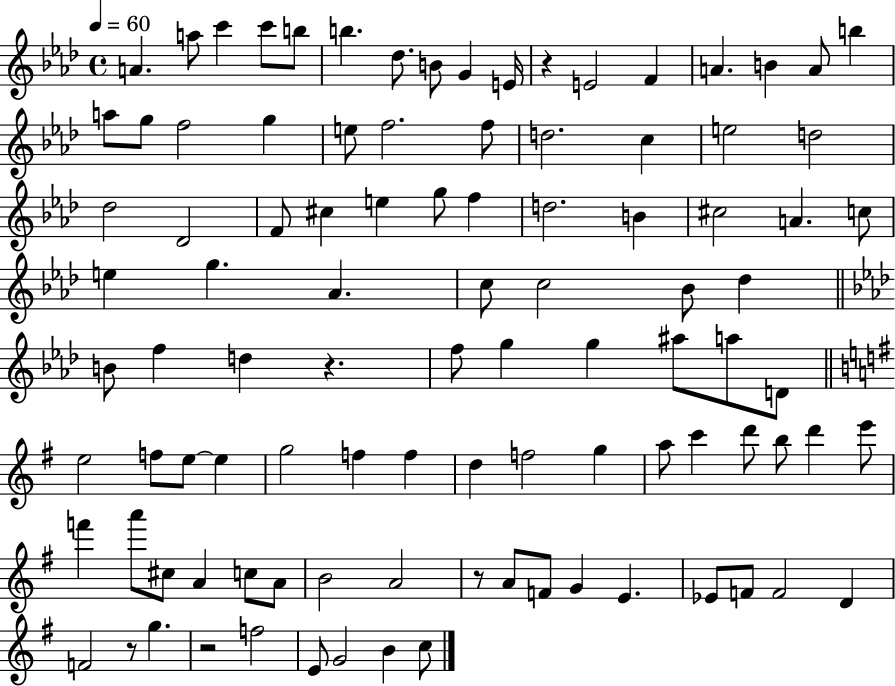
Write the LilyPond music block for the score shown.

{
  \clef treble
  \time 4/4
  \defaultTimeSignature
  \key aes \major
  \tempo 4 = 60
  a'4. a''8 c'''4 c'''8 b''8 | b''4. des''8. b'8 g'4 e'16 | r4 e'2 f'4 | a'4. b'4 a'8 b''4 | \break a''8 g''8 f''2 g''4 | e''8 f''2. f''8 | d''2. c''4 | e''2 d''2 | \break des''2 des'2 | f'8 cis''4 e''4 g''8 f''4 | d''2. b'4 | cis''2 a'4. c''8 | \break e''4 g''4. aes'4. | c''8 c''2 bes'8 des''4 | \bar "||" \break \key f \minor b'8 f''4 d''4 r4. | f''8 g''4 g''4 ais''8 a''8 d'8 | \bar "||" \break \key g \major e''2 f''8 e''8~ e''4 | g''2 f''4 f''4 | d''4 f''2 g''4 | a''8 c'''4 d'''8 b''8 d'''4 e'''8 | \break f'''4 a'''8 cis''8 a'4 c''8 a'8 | b'2 a'2 | r8 a'8 f'8 g'4 e'4. | ees'8 f'8 f'2 d'4 | \break f'2 r8 g''4. | r2 f''2 | e'8 g'2 b'4 c''8 | \bar "|."
}